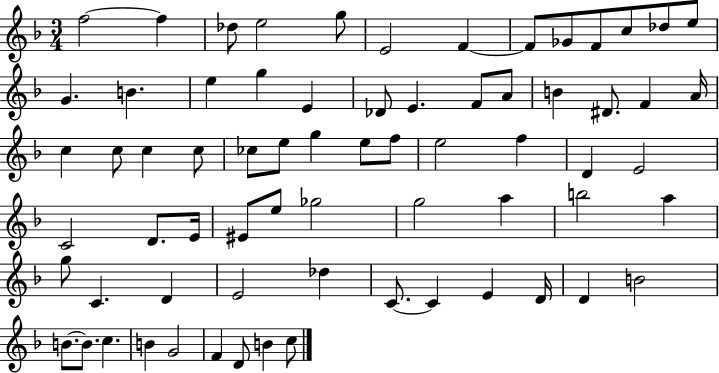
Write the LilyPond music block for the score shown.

{
  \clef treble
  \numericTimeSignature
  \time 3/4
  \key f \major
  f''2~ f''4 | des''8 e''2 g''8 | e'2 f'4~ | f'8 ges'8 f'8 c''8 des''8 e''8 | \break g'4. b'4. | e''4 g''4 e'4 | des'8 e'4. f'8 a'8 | b'4 dis'8. f'4 a'16 | \break c''4 c''8 c''4 c''8 | ces''8 e''8 g''4 e''8 f''8 | e''2 f''4 | d'4 e'2 | \break c'2 d'8. e'16 | eis'8 e''8 ges''2 | g''2 a''4 | b''2 a''4 | \break g''8 c'4. d'4 | e'2 des''4 | c'8.~ c'4 e'4 d'16 | d'4 b'2 | \break b'8.~ b'8. c''4. | b'4 g'2 | f'4 d'8 b'4 c''8 | \bar "|."
}